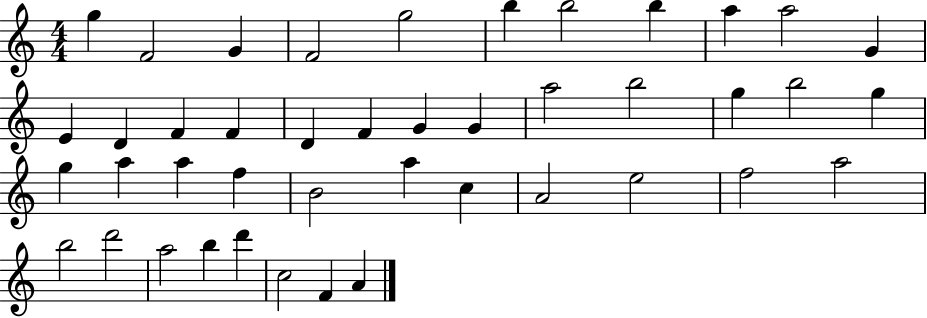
{
  \clef treble
  \numericTimeSignature
  \time 4/4
  \key c \major
  g''4 f'2 g'4 | f'2 g''2 | b''4 b''2 b''4 | a''4 a''2 g'4 | \break e'4 d'4 f'4 f'4 | d'4 f'4 g'4 g'4 | a''2 b''2 | g''4 b''2 g''4 | \break g''4 a''4 a''4 f''4 | b'2 a''4 c''4 | a'2 e''2 | f''2 a''2 | \break b''2 d'''2 | a''2 b''4 d'''4 | c''2 f'4 a'4 | \bar "|."
}